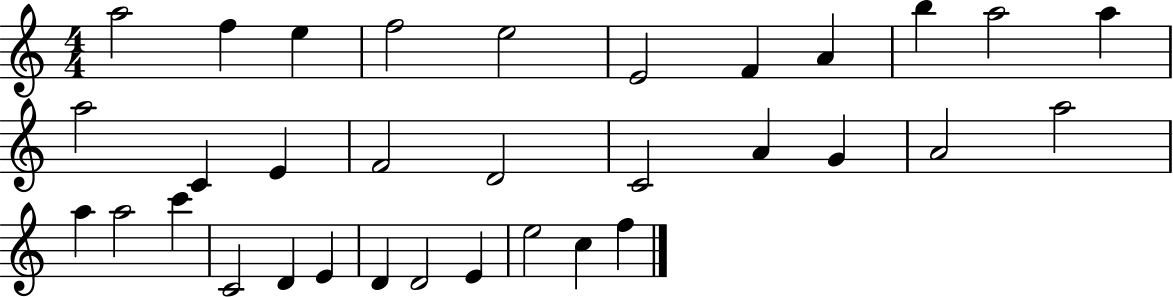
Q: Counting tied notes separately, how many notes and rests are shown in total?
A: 33